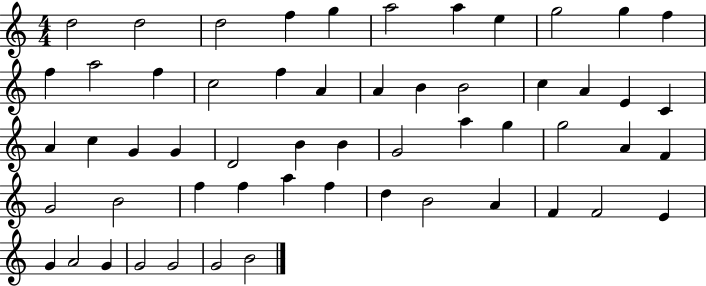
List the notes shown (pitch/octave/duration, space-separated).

D5/h D5/h D5/h F5/q G5/q A5/h A5/q E5/q G5/h G5/q F5/q F5/q A5/h F5/q C5/h F5/q A4/q A4/q B4/q B4/h C5/q A4/q E4/q C4/q A4/q C5/q G4/q G4/q D4/h B4/q B4/q G4/h A5/q G5/q G5/h A4/q F4/q G4/h B4/h F5/q F5/q A5/q F5/q D5/q B4/h A4/q F4/q F4/h E4/q G4/q A4/h G4/q G4/h G4/h G4/h B4/h